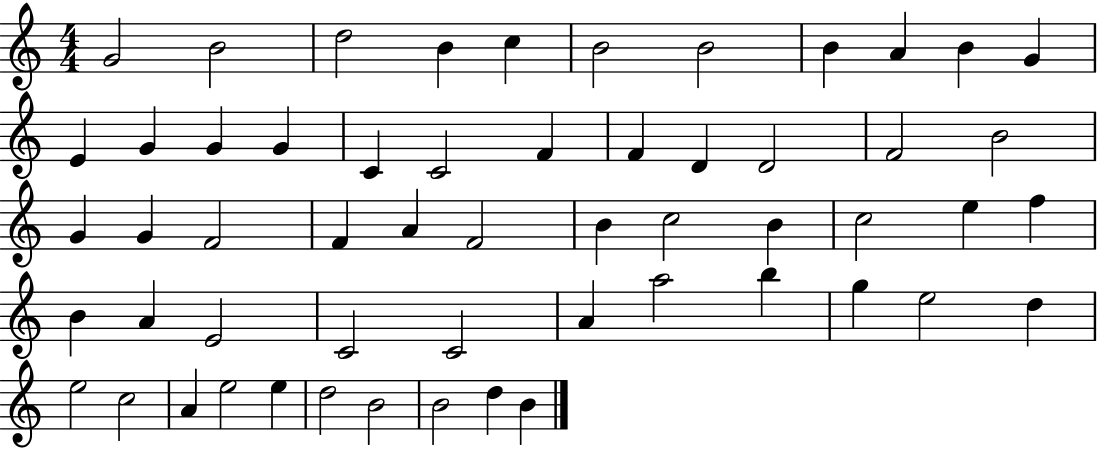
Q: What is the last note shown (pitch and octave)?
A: B4